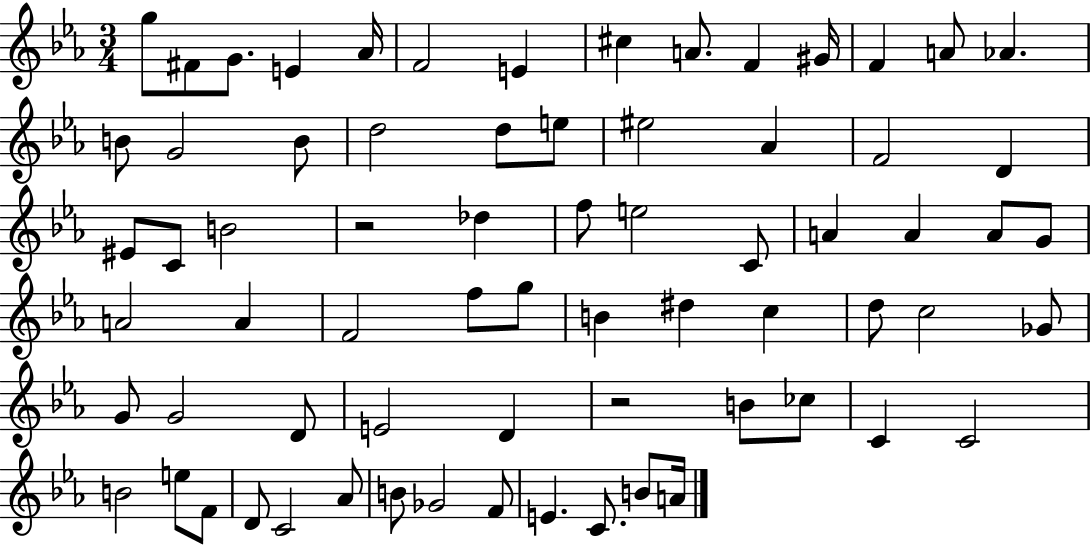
{
  \clef treble
  \numericTimeSignature
  \time 3/4
  \key ees \major
  g''8 fis'8 g'8. e'4 aes'16 | f'2 e'4 | cis''4 a'8. f'4 gis'16 | f'4 a'8 aes'4. | \break b'8 g'2 b'8 | d''2 d''8 e''8 | eis''2 aes'4 | f'2 d'4 | \break eis'8 c'8 b'2 | r2 des''4 | f''8 e''2 c'8 | a'4 a'4 a'8 g'8 | \break a'2 a'4 | f'2 f''8 g''8 | b'4 dis''4 c''4 | d''8 c''2 ges'8 | \break g'8 g'2 d'8 | e'2 d'4 | r2 b'8 ces''8 | c'4 c'2 | \break b'2 e''8 f'8 | d'8 c'2 aes'8 | b'8 ges'2 f'8 | e'4. c'8. b'8 a'16 | \break \bar "|."
}